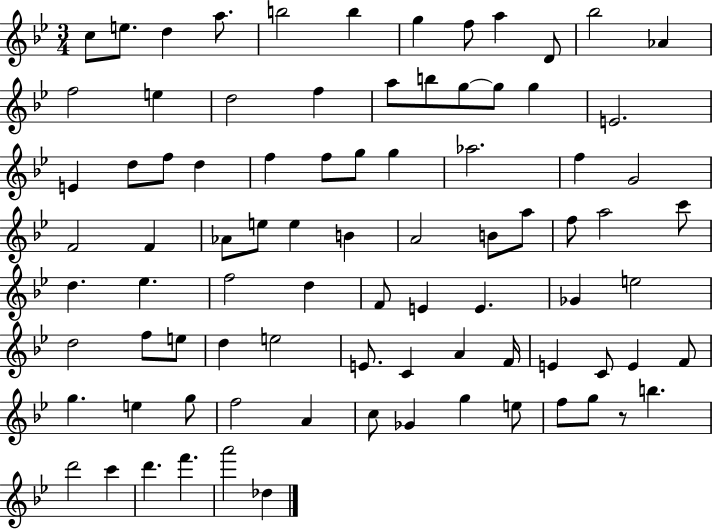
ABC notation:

X:1
T:
M:3/4
L:1/8
K:Bb
c =e3/2 d2 a3/2 | =b4 =b2 | g2 f a2 D | b4 _A2 |
f4 =e2 | d4 f2 | a =b g- g g2 | =E6 |
=E2 d f d2 | f2 f g g2 | _a6 | f2 G4 |
F4 F2 | _A =e =e2 =B2 | A4 =B a | f a4 c' |
d3 e3 | f4 d2 | F =E2 =E3 | _G2 =e4 |
d4 f =e | d2 =e4 | =E3/2 C2 A2 F/2 | =E2 C =E2 F |
g3 =e2 g | f4 A2 | c _G2 =g2 =e | f g z =b3 |
d'4 c'2 | d'3 f'3 | a'4 _d2 |]